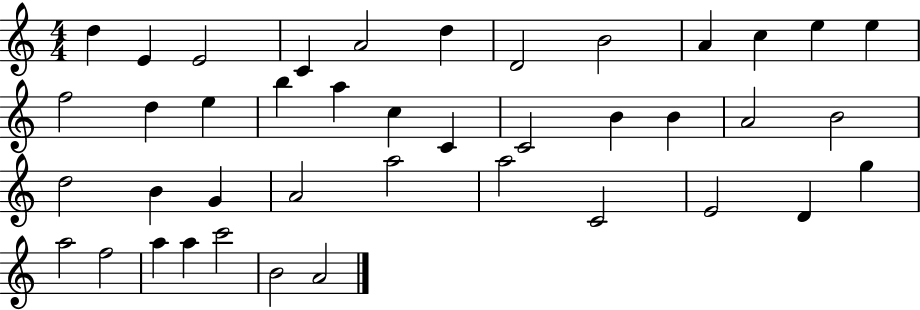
X:1
T:
M:4/4
L:1/8
K:C
d2 E2 E4 | C2 A4 d2 | D4 B4 | A2 c2 e2 e2 |
f4 d2 e2 | b2 a2 c2 C2 | C4 B2 B2 | A4 B4 |
d4 B2 G2 | A4 a4 | a4 C4 | E4 D2 g2 |
a4 f4 | a2 a2 c'4 | B4 A4 |]